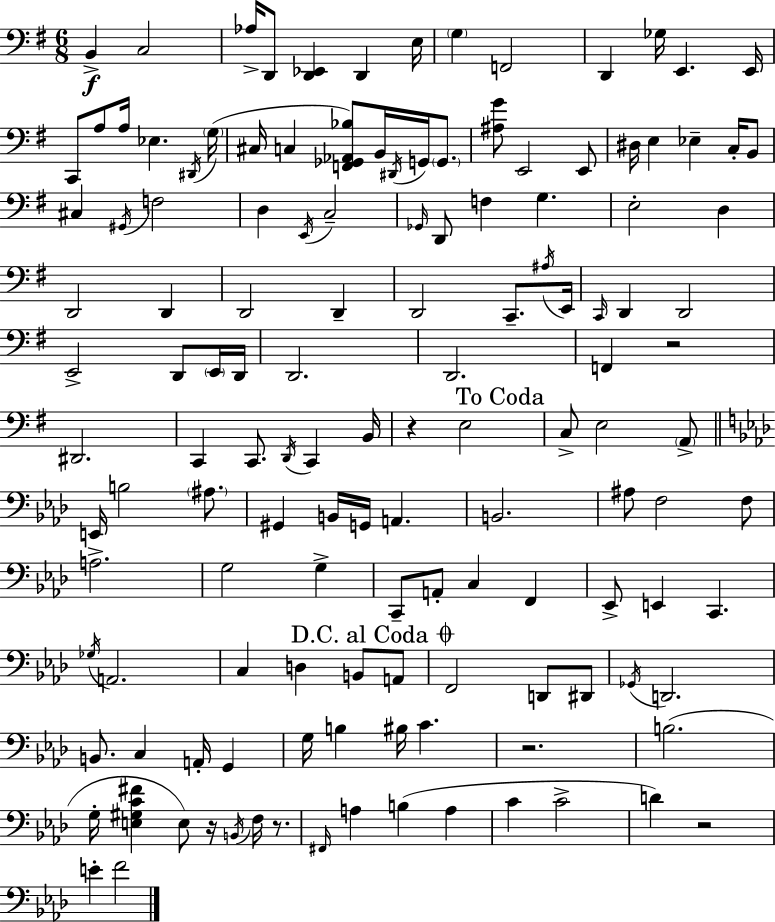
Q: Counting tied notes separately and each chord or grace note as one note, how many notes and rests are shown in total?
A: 135